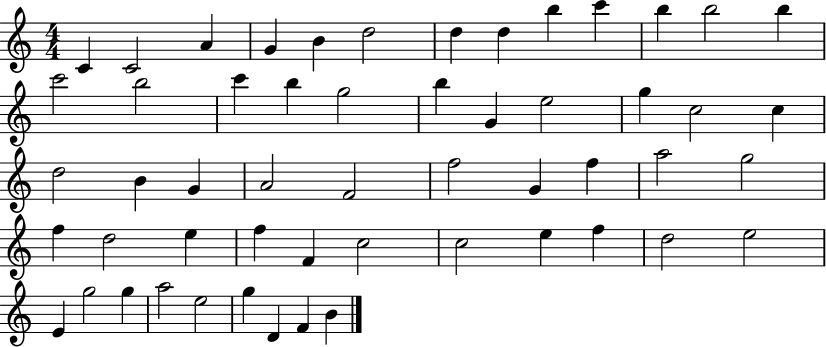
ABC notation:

X:1
T:
M:4/4
L:1/8
K:C
C2 C4 A2 | G2 B2 d4 | d2 d2 b2 c'2 | b2 b4 b2 |
c'4 b4 | c'2 b2 g4 | b2 G2 e4 | g2 c4 c2 |
d4 B2 G2 | A4 F4 | f4 G2 f2 | a4 g4 |
f2 d4 e2 | f2 F2 c4 | c4 e2 f2 | d4 e4 |
E2 g4 g2 | a4 e4 | g2 D2 F2 B2 |]